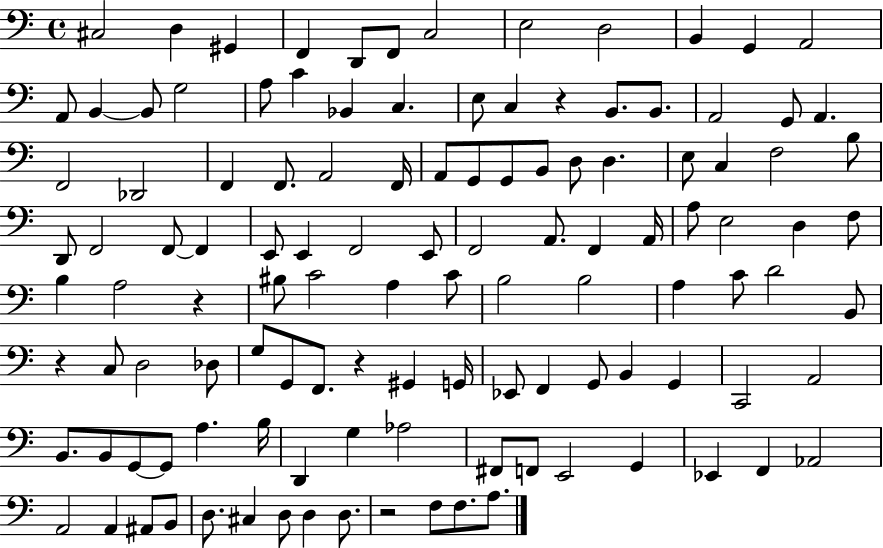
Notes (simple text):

C#3/h D3/q G#2/q F2/q D2/e F2/e C3/h E3/h D3/h B2/q G2/q A2/h A2/e B2/q B2/e G3/h A3/e C4/q Bb2/q C3/q. E3/e C3/q R/q B2/e. B2/e. A2/h G2/e A2/q. F2/h Db2/h F2/q F2/e. A2/h F2/s A2/e G2/e G2/e B2/e D3/e D3/q. E3/e C3/q F3/h B3/e D2/e F2/h F2/e F2/q E2/e E2/q F2/h E2/e F2/h A2/e. F2/q A2/s A3/e E3/h D3/q F3/e B3/q A3/h R/q B#3/e C4/h A3/q C4/e B3/h B3/h A3/q C4/e D4/h B2/e R/q C3/e D3/h Db3/e G3/e G2/e F2/e. R/q G#2/q G2/s Eb2/e F2/q G2/e B2/q G2/q C2/h A2/h B2/e. B2/e G2/e G2/e A3/q. B3/s D2/q G3/q Ab3/h F#2/e F2/e E2/h G2/q Eb2/q F2/q Ab2/h A2/h A2/q A#2/e B2/e D3/e. C#3/q D3/e D3/q D3/e. R/h F3/e F3/e. A3/e.